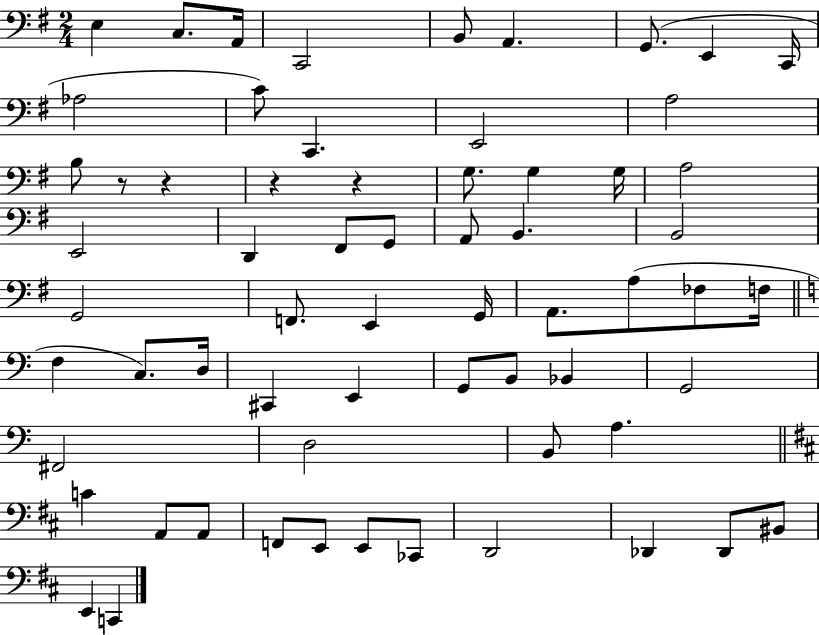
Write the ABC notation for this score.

X:1
T:
M:2/4
L:1/8
K:G clef=bass
E,2 C,3/2 A,,/2 | C,,4 | B,, A,,3 | (G,,3/2 E,,2 C,,/2 |
_A,4 | C) C,,3 | E,,4 | A,4 |
B, z z2 | z2 z2 | G,3/2 G,2 G,/2 | A,4 |
E,,4 | D,,2 F,, G,, | A,, B,,3 | B,,4 |
G,,4 | =F,,3/2 E,,2 G,,/2 | A,,3/2 (A, _F, =F,/2 ||
K:C clef=bass
F,2 C,3/2) D,/2 | ^C,,2 E,,2 | G,, B,, _B,,2 | G,,4 |
^F,,4 | D,4 | B,, A,3 ||
K:Bm clef=bass
=C2 A,, A,, | =F,, E,, E,, _C,, | D,,4 | _D,,2 _D,, ^B,, |
E,,2 =C,,2 |]